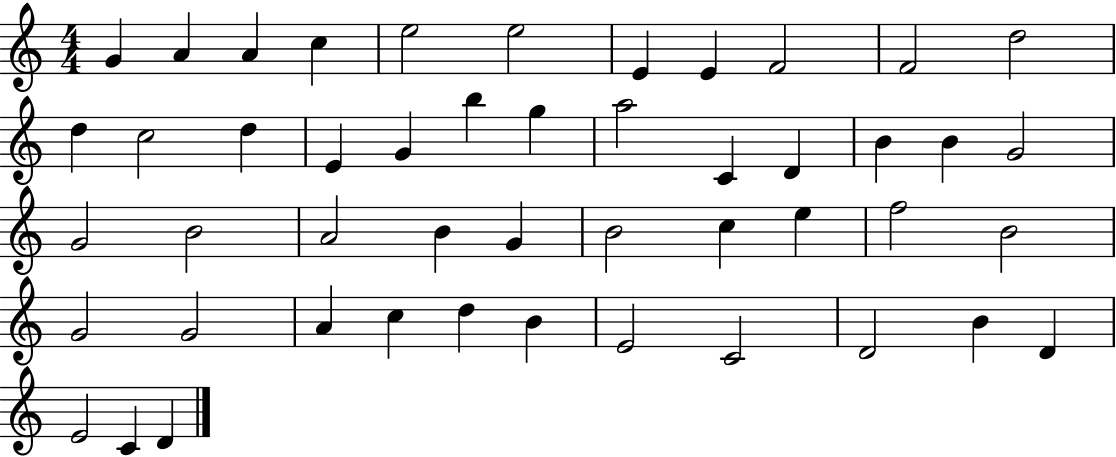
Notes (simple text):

G4/q A4/q A4/q C5/q E5/h E5/h E4/q E4/q F4/h F4/h D5/h D5/q C5/h D5/q E4/q G4/q B5/q G5/q A5/h C4/q D4/q B4/q B4/q G4/h G4/h B4/h A4/h B4/q G4/q B4/h C5/q E5/q F5/h B4/h G4/h G4/h A4/q C5/q D5/q B4/q E4/h C4/h D4/h B4/q D4/q E4/h C4/q D4/q